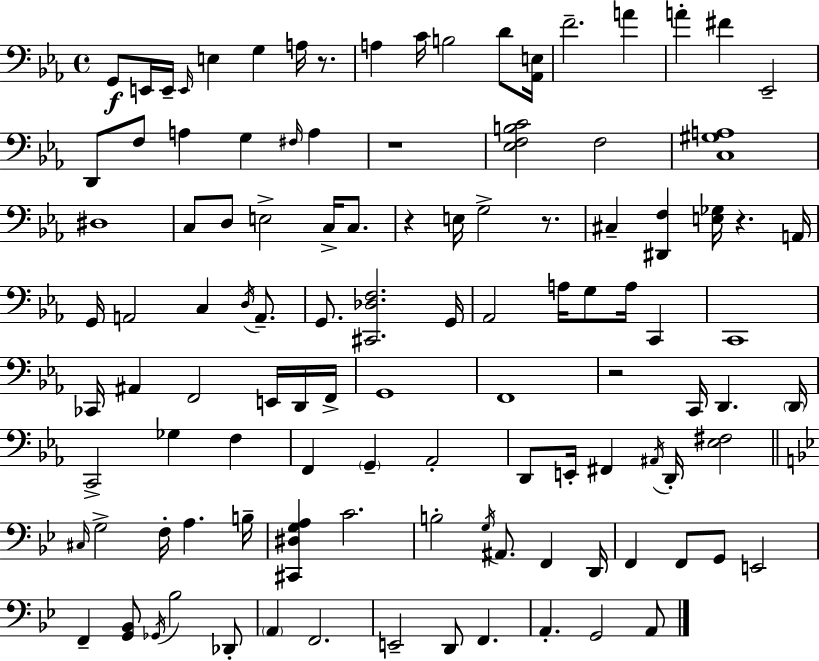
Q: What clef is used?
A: bass